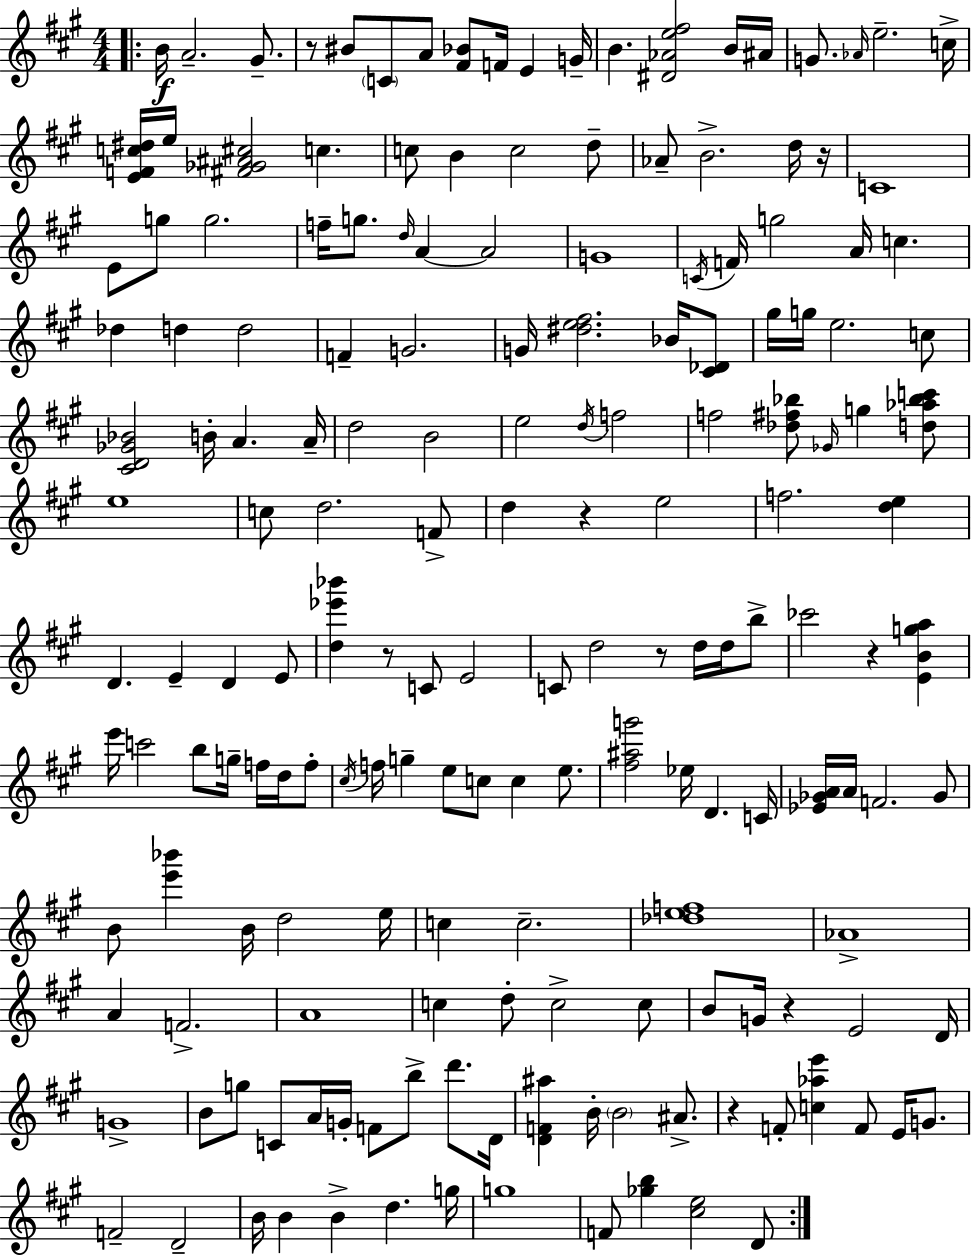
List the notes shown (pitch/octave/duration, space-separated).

B4/s A4/h. G#4/e. R/e B#4/e C4/e A4/e [F#4,Bb4]/e F4/s E4/q G4/s B4/q. [D#4,Ab4,E5,F#5]/h B4/s A#4/s G4/e. {Ab4/s} E5/h. C5/s [E4,F4,C5,D#5]/s E5/s [F#4,Gb4,A#4,C#5]/h C5/q. C5/e B4/q C5/h D5/e Ab4/e B4/h. D5/s R/s C4/w E4/e G5/e G5/h. F5/s G5/e. {D5/s} A4/q A4/h G4/w {C4/s} F4/s G5/h A4/s C5/q. Db5/q D5/q D5/h F4/q G4/h. G4/s [D#5,E5,F#5]/h. Bb4/s [C#4,Db4]/e G#5/s G5/s E5/h. C5/e [C#4,D4,Gb4,Bb4]/h B4/s A4/q. A4/s D5/h B4/h E5/h {D5/s} F5/h F5/h [Db5,F#5,Bb5]/e {Gb4/s} G5/q [D5,Ab5,Bb5,C6]/e E5/w C5/e D5/h. F4/e D5/q R/q E5/h F5/h. [D5,E5]/q D4/q. E4/q D4/q E4/e [D5,Eb6,Bb6]/q R/e C4/e E4/h C4/e D5/h R/e D5/s D5/s B5/e Cb6/h R/q [E4,B4,G5,A5]/q E6/s C6/h B5/e G5/s F5/s D5/s F5/e {C#5/s} F5/s G5/q E5/e C5/e C5/q E5/e. [F#5,A#5,G6]/h Eb5/s D4/q. C4/s [Eb4,Gb4,A4]/s A4/s F4/h. Gb4/e B4/e [E6,Bb6]/q B4/s D5/h E5/s C5/q C5/h. [Db5,E5,F5]/w Ab4/w A4/q F4/h. A4/w C5/q D5/e C5/h C5/e B4/e G4/s R/q E4/h D4/s G4/w B4/e G5/e C4/e A4/s G4/s F4/e B5/e D6/e. D4/s [D4,F4,A#5]/q B4/s B4/h A#4/e. R/q F4/e [C5,Ab5,E6]/q F4/e E4/s G4/e. F4/h D4/h B4/s B4/q B4/q D5/q. G5/s G5/w F4/e [Gb5,B5]/q [C#5,E5]/h D4/e